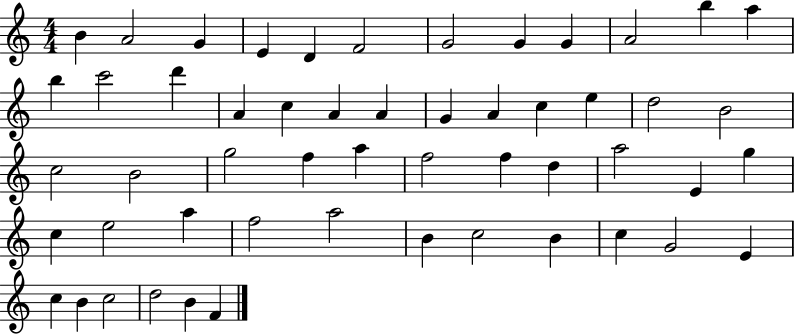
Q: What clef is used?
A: treble